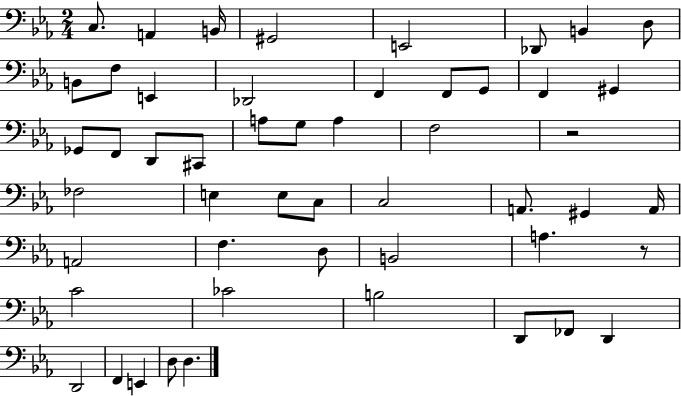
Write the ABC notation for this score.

X:1
T:
M:2/4
L:1/8
K:Eb clef=bass
C,3/2 =A,,2 =B,,/2 | ^G,,4 | =E,,4 | _D,, =B,,2 =D, |
=B,, F, =E,,2 | _D,,4 | F,,2 F,, G,, | F,,2 ^G,,2 |
_G,, F,, D,, ^C,, | =A, G, =A,2 | F,4 | z4 |
_F,4 | =E,2 =E, C, | C,4 | =A,,3/2 ^G,,2 =A,,/2 |
=A,,4 | F,3 D, | =B,,4 | =A,3 z |
C4 | _C4 | =B,4 | D,, _F,, D,,2 |
D,,4 | F,,2 =E,,2 | D, D,3 |]